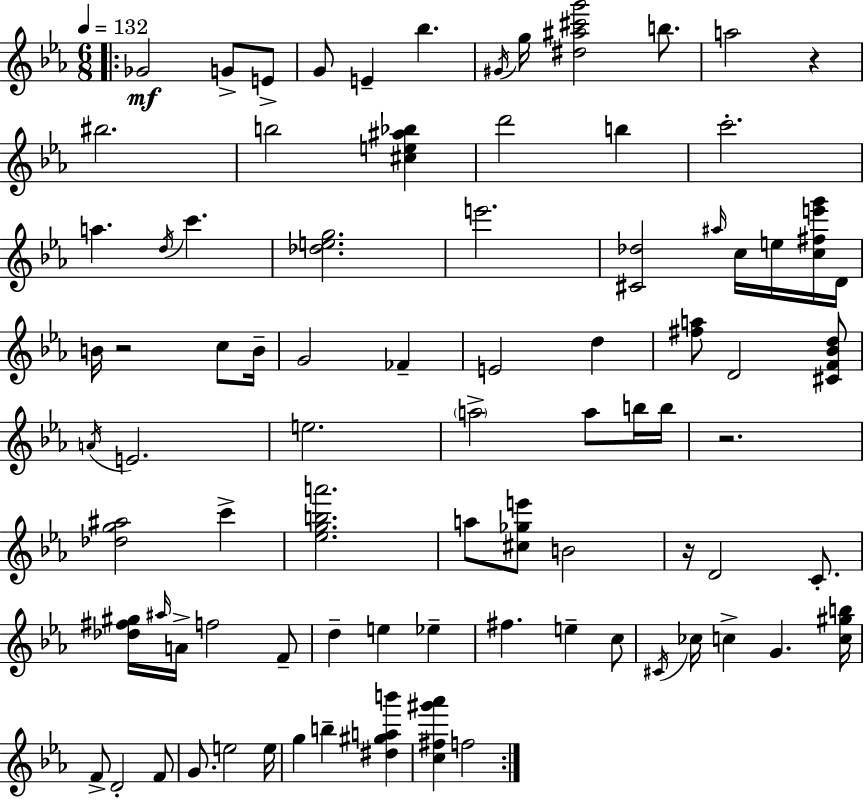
Gb4/h G4/e E4/e G4/e E4/q Bb5/q. {G#4/s} G5/s [D#5,A#5,C#6,G6]/h B5/e. A5/h R/q B#5/h. B5/h [C#5,E5,A#5,Bb5]/q D6/h B5/q C6/h. A5/q. {D5/s} C6/q. [Db5,E5,G5]/h. E6/h. [C#4,Db5]/h {A#5/s} C5/s E5/s [C5,F#5,E6,G6]/s D4/s B4/s R/h C5/e B4/s G4/h Fb4/q E4/h D5/q [F#5,A5]/e D4/h [C#4,F4,Bb4,D5]/e {A4/s} E4/h. E5/h. A5/h A5/e B5/s B5/s R/h. [Db5,G5,A#5]/h C6/q [Eb5,G5,B5,A6]/h. A5/e [C#5,Gb5,E6]/e B4/h R/s D4/h C4/e. [Db5,F#5,G#5]/s {A#5/s} A4/s F5/h F4/e D5/q E5/q Eb5/q F#5/q. E5/q C5/e {C#4/s} Cb5/s C5/q G4/q. [C5,G#5,B5]/s F4/e D4/h F4/e G4/e. E5/h E5/s G5/q B5/q [D#5,G#5,A5,B6]/q [C5,F#5,G#6,Ab6]/q F5/h